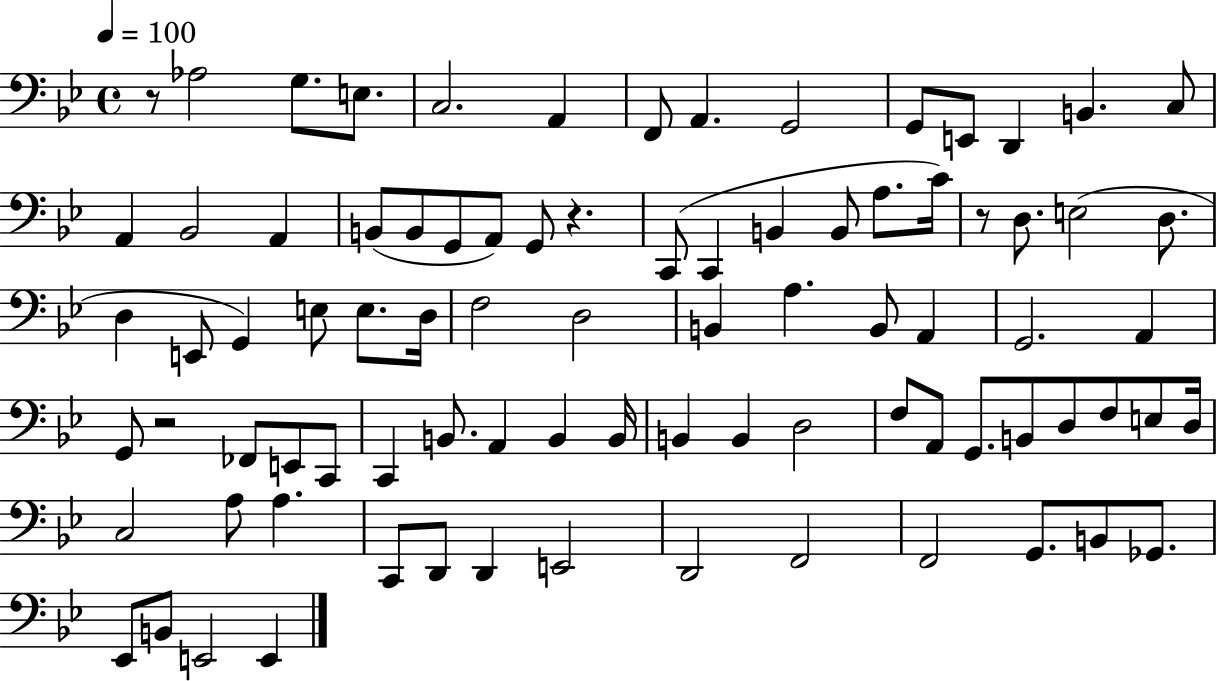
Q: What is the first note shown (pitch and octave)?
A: Ab3